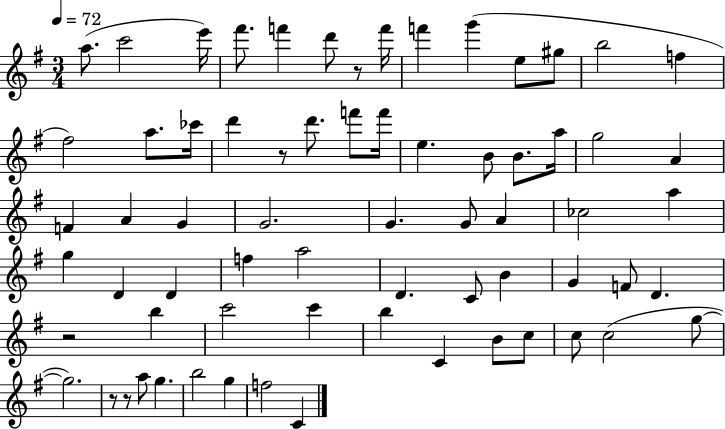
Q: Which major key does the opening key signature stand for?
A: G major